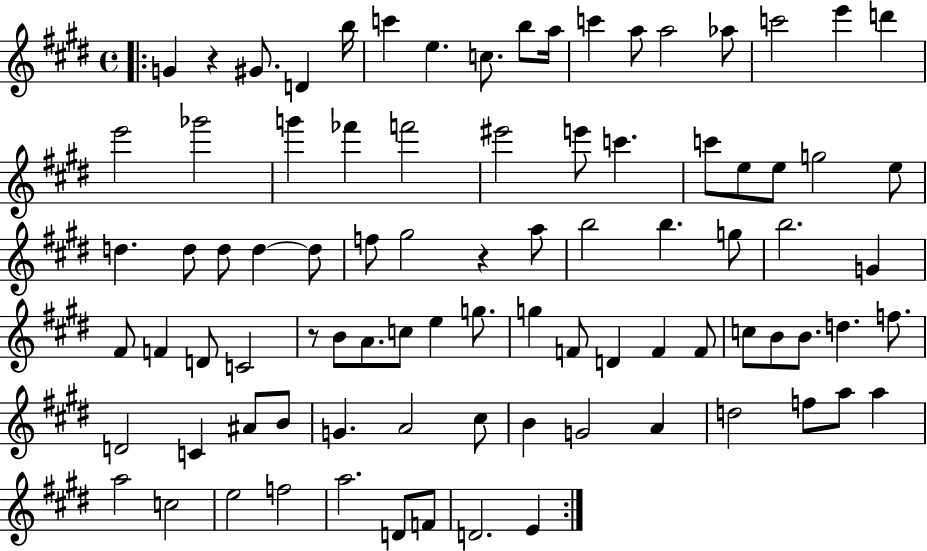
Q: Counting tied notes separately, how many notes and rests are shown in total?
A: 87